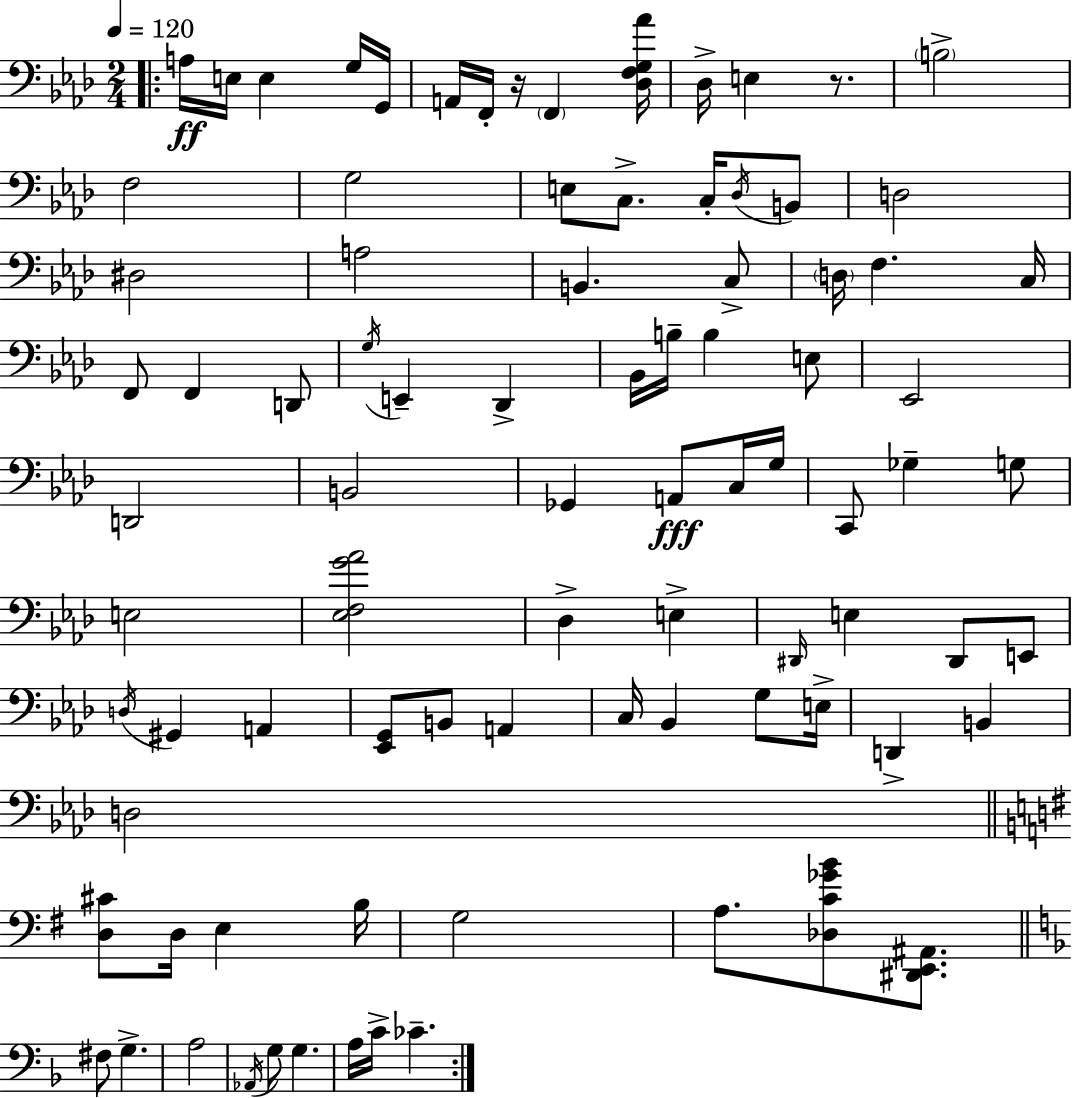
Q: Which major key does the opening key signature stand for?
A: Ab major